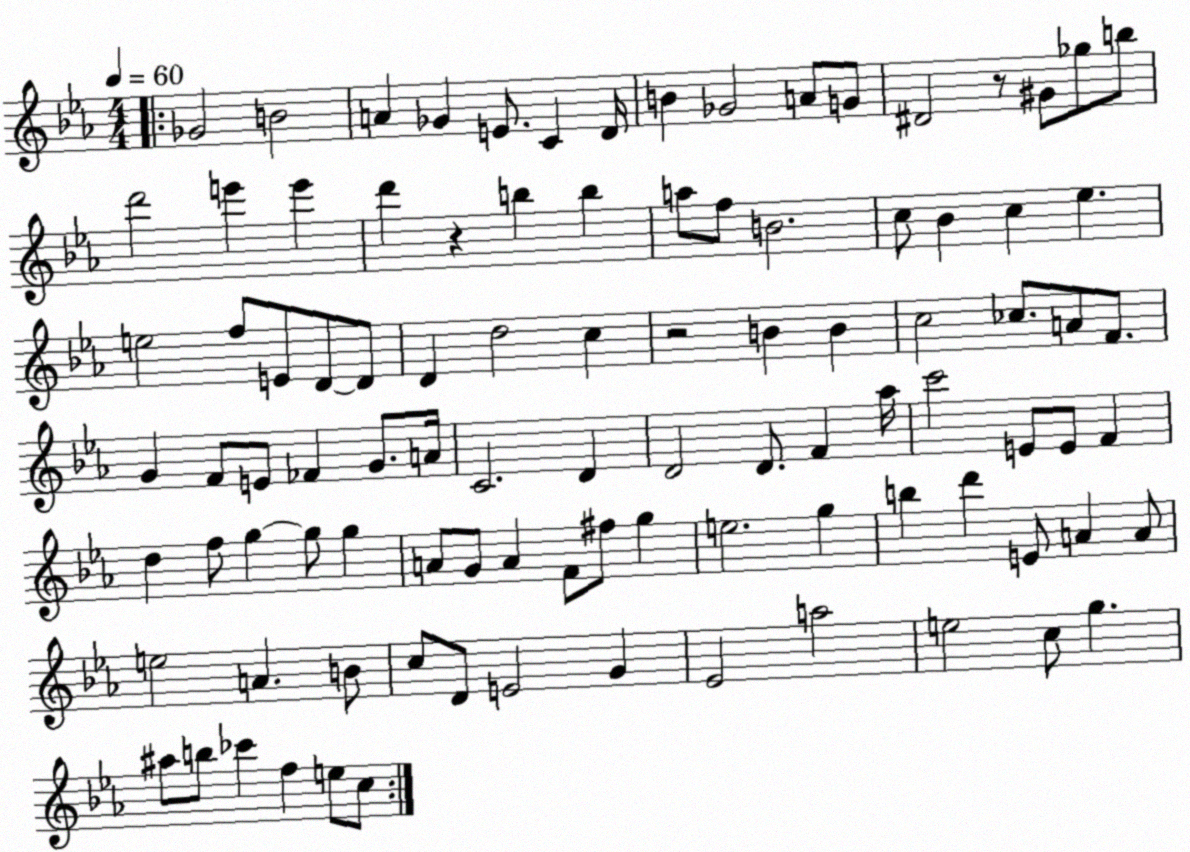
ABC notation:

X:1
T:
M:4/4
L:1/8
Q:1/4=60
K:Eb
|: _G4 =B4 | =A2 _G2 =E3/2 C2 D/2 | =B2 _G4 =A =G | ^D4 z ^G _g =b |
d'4 =e'2 =e'2 | d'2 z2 =b2 =b2 | =a f =B6 | c B2 c2 e3 |
=e4 f =E D- D | D2 d4 c2 | z4 =B2 =B2 | c4 _c3/2 =A F3/2 |
G2 F =E _F2 G3/2 =A/2 | C6 D2 | D4 D3/2 F2 a/2 | c'4 =E =E F2 |
d2 f g2- g g2 | =A G =A2 F ^f g2 | =e6 g2 | =b2 d'2 =E =A2 =A |
=e4 =A3 =B | c D =E4 G2 | E4 =a4 | =e4 c g3 |
^a =b _c'2 f2 =e =c :|